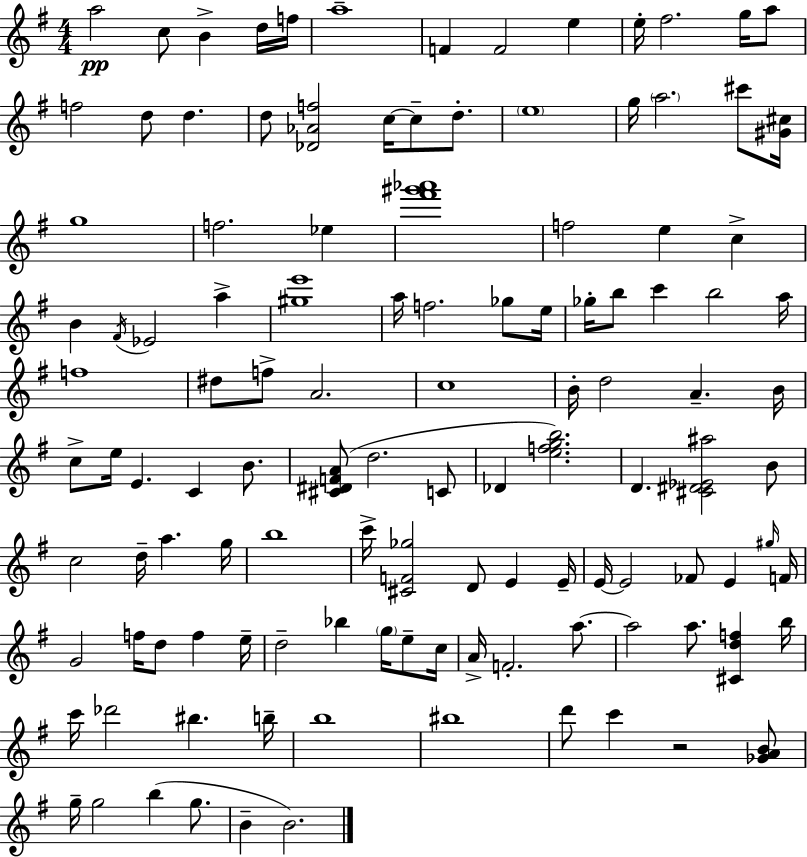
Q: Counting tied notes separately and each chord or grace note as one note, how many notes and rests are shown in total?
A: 118